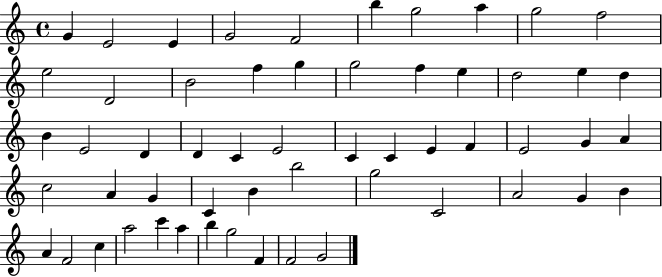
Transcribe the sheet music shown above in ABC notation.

X:1
T:
M:C
L:1/8
K:C
G2 E4 E2 | G4 F4 | b2 g4 a2 | g4 f4 |
e4 D4 | B4 f2 g2 | g4 f2 e2 | d4 e2 d2 |
B2 E4 D2 | D2 C2 E4 | C2 C2 E2 F2 | E4 G2 A2 |
c4 A2 G2 | C2 B2 b4 | g4 C4 | A4 G2 B2 |
A2 F4 c2 | a4 c'2 a2 | b2 g4 F2 | F4 G4 |]